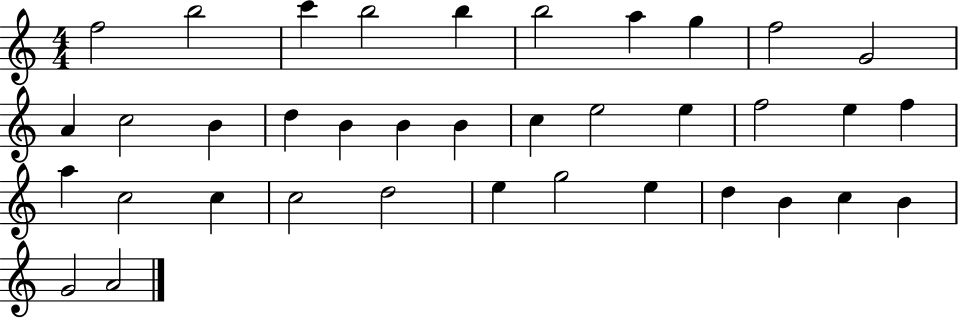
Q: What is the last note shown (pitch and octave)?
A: A4